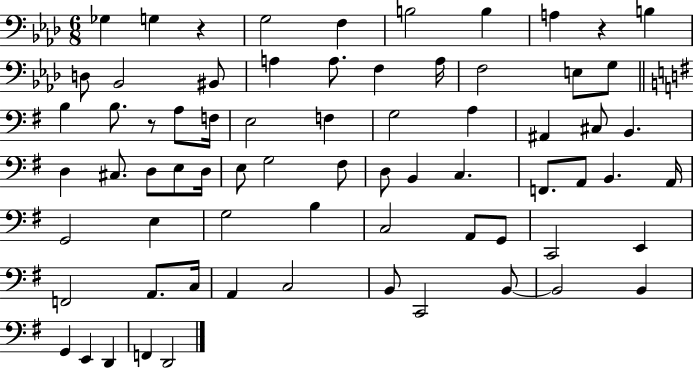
X:1
T:
M:6/8
L:1/8
K:Ab clef=bass
_G,2 =G,2 z2 | G,4 F,2 | =B,4 =B,2 | =A,2 z2 =B,2 |
=D, B,,4 ^B,, | =A,2 =A,3/2 F,2 =A,/2 | F,4 =E, G, ||
K:G clef=bass
B,2 B,3/2 z A, =F,/2 | E,4 =F,2 | G,4 A,2 | ^A,,2 ^C, B,,3 |
D,2 ^C,3/2 D, E, D,/2 | E, G,4 F, | D, B,,2 C,3 | =F,,3/2 A,, B,,3 A,,/2 |
G,,4 E,2 | G,4 B,2 | C,4 A,, G,, | C,,4 E,,2 |
=F,,4 A,,3/2 C,/2 | A,,2 C,4 | B,, C,,4 B,,- | B,,4 B,,2 |
G,,2 E,,2 D,,2 | =F,,2 D,,4 |]